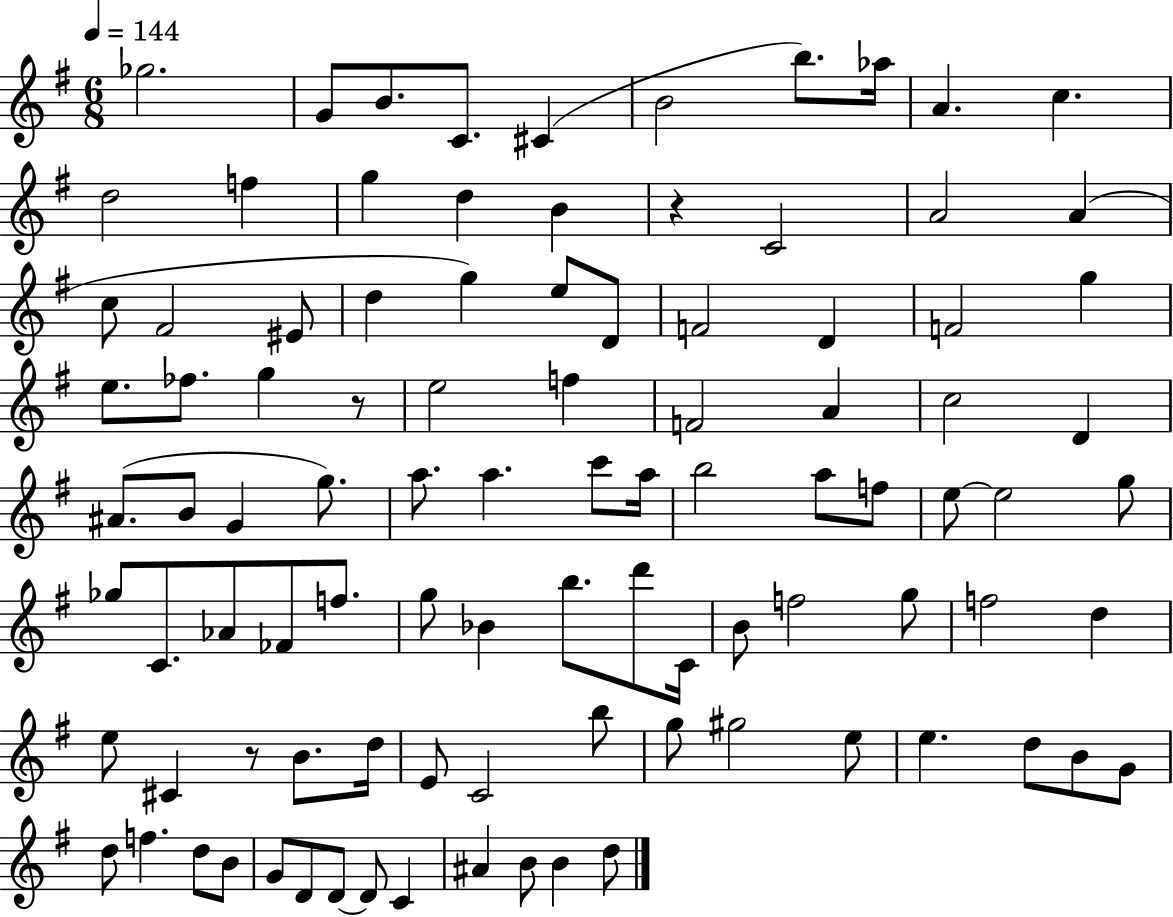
{
  \clef treble
  \numericTimeSignature
  \time 6/8
  \key g \major
  \tempo 4 = 144
  ges''2. | g'8 b'8. c'8. cis'4( | b'2 b''8.) aes''16 | a'4. c''4. | \break d''2 f''4 | g''4 d''4 b'4 | r4 c'2 | a'2 a'4( | \break c''8 fis'2 eis'8 | d''4 g''4) e''8 d'8 | f'2 d'4 | f'2 g''4 | \break e''8. fes''8. g''4 r8 | e''2 f''4 | f'2 a'4 | c''2 d'4 | \break ais'8.( b'8 g'4 g''8.) | a''8. a''4. c'''8 a''16 | b''2 a''8 f''8 | e''8~ e''2 g''8 | \break ges''8 c'8. aes'8 fes'8 f''8. | g''8 bes'4 b''8. d'''8 c'16 | b'8 f''2 g''8 | f''2 d''4 | \break e''8 cis'4 r8 b'8. d''16 | e'8 c'2 b''8 | g''8 gis''2 e''8 | e''4. d''8 b'8 g'8 | \break d''8 f''4. d''8 b'8 | g'8 d'8 d'8~ d'8 c'4 | ais'4 b'8 b'4 d''8 | \bar "|."
}